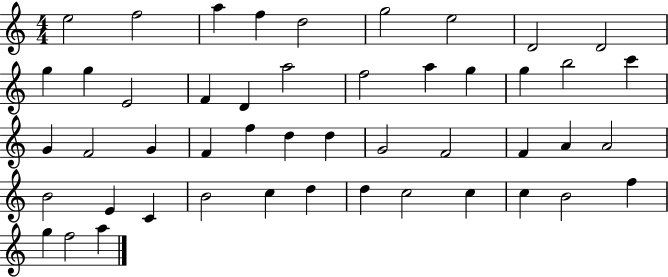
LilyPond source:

{
  \clef treble
  \numericTimeSignature
  \time 4/4
  \key c \major
  e''2 f''2 | a''4 f''4 d''2 | g''2 e''2 | d'2 d'2 | \break g''4 g''4 e'2 | f'4 d'4 a''2 | f''2 a''4 g''4 | g''4 b''2 c'''4 | \break g'4 f'2 g'4 | f'4 f''4 d''4 d''4 | g'2 f'2 | f'4 a'4 a'2 | \break b'2 e'4 c'4 | b'2 c''4 d''4 | d''4 c''2 c''4 | c''4 b'2 f''4 | \break g''4 f''2 a''4 | \bar "|."
}